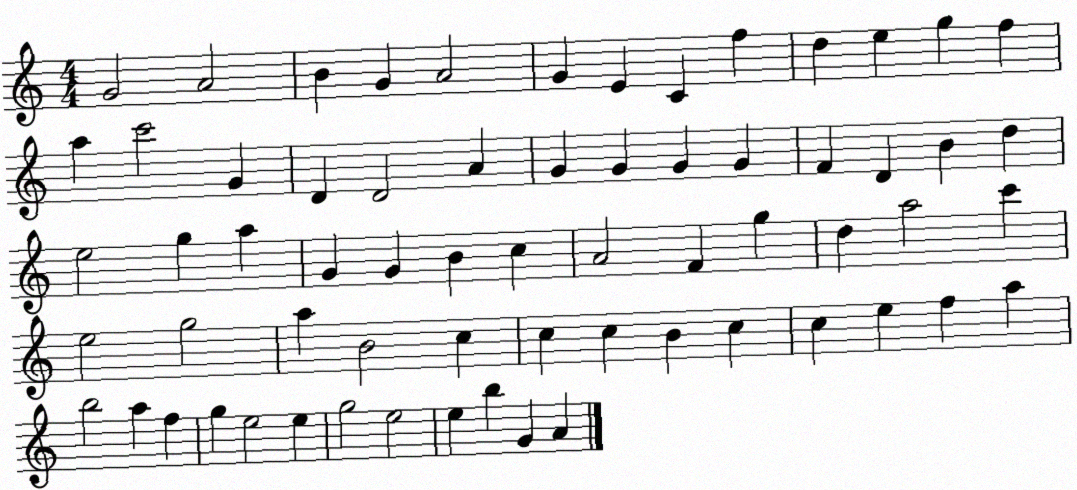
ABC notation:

X:1
T:
M:4/4
L:1/8
K:C
G4 A4 | B2 G2 A4 | G2 E2 C2 f2 | d2 e2 g2 f2 |
a2 c'4 G2 | D2 D4 A2 | G2 G2 G2 G2 | F2 D2 B2 d2 |
e4 g2 a2 | G2 G2 B2 c2 | A4 F2 g2 | d2 a4 c'2 |
e4 g4 | a2 B4 c2 | c2 c2 B2 c2 | c2 e2 f2 a2 |
b4 a2 f2 | g2 e4 e2 | g4 e4 | e2 b2 G2 A2 |]